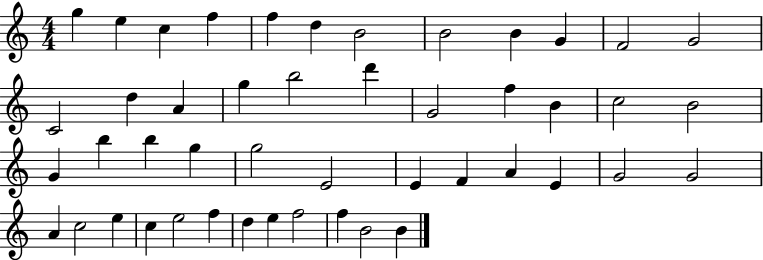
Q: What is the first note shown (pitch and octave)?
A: G5